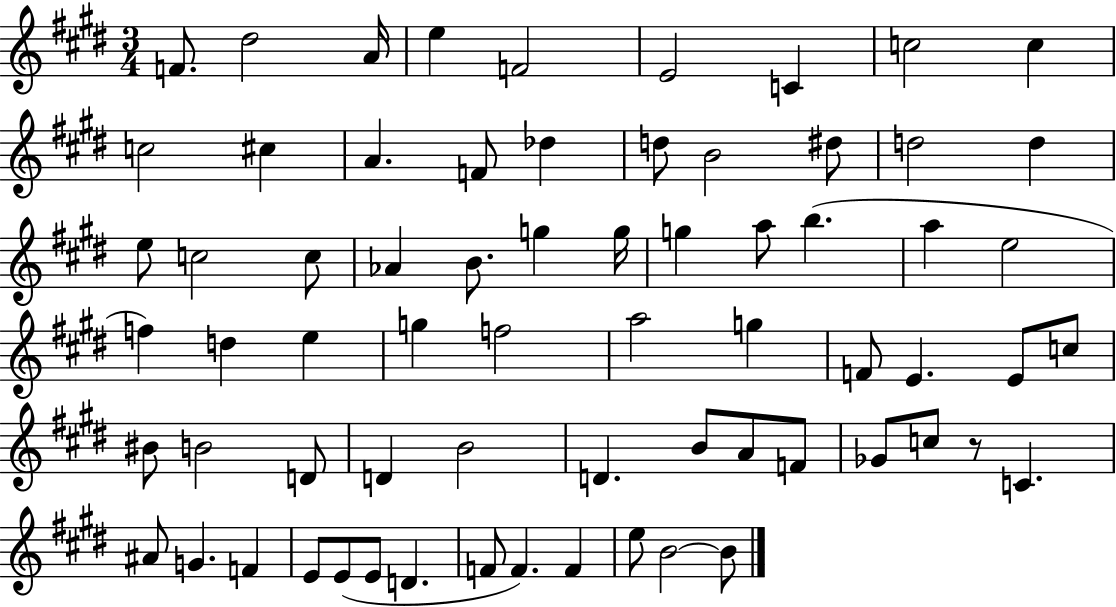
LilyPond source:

{
  \clef treble
  \numericTimeSignature
  \time 3/4
  \key e \major
  f'8. dis''2 a'16 | e''4 f'2 | e'2 c'4 | c''2 c''4 | \break c''2 cis''4 | a'4. f'8 des''4 | d''8 b'2 dis''8 | d''2 d''4 | \break e''8 c''2 c''8 | aes'4 b'8. g''4 g''16 | g''4 a''8 b''4.( | a''4 e''2 | \break f''4) d''4 e''4 | g''4 f''2 | a''2 g''4 | f'8 e'4. e'8 c''8 | \break bis'8 b'2 d'8 | d'4 b'2 | d'4. b'8 a'8 f'8 | ges'8 c''8 r8 c'4. | \break ais'8 g'4. f'4 | e'8 e'8( e'8 d'4. | f'8 f'4.) f'4 | e''8 b'2~ b'8 | \break \bar "|."
}